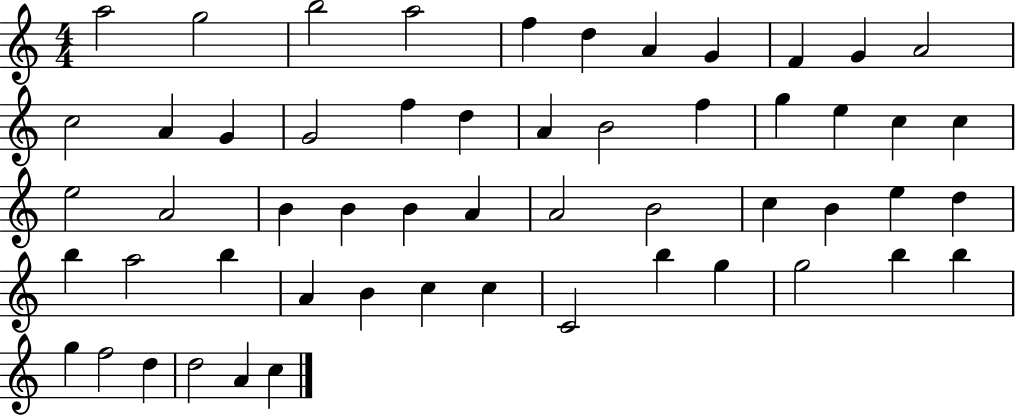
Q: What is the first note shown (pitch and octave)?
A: A5